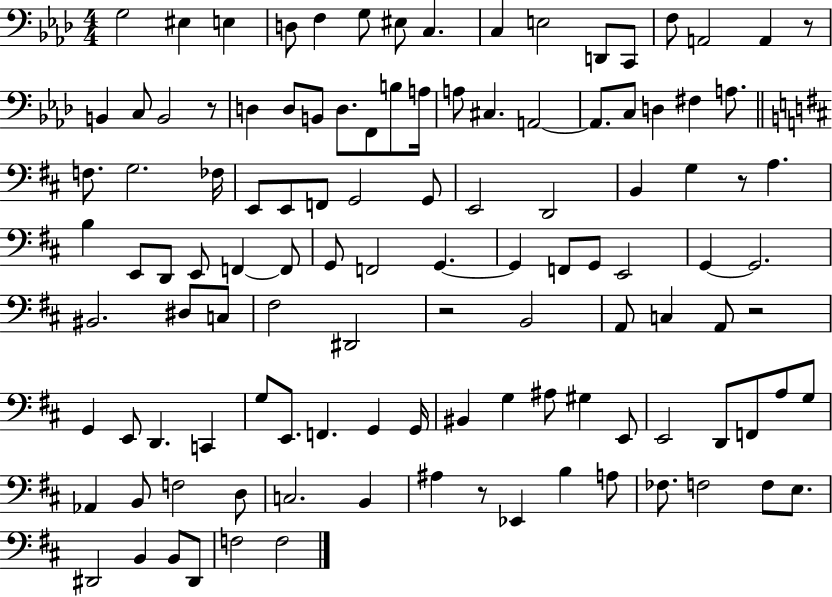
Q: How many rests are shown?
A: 6